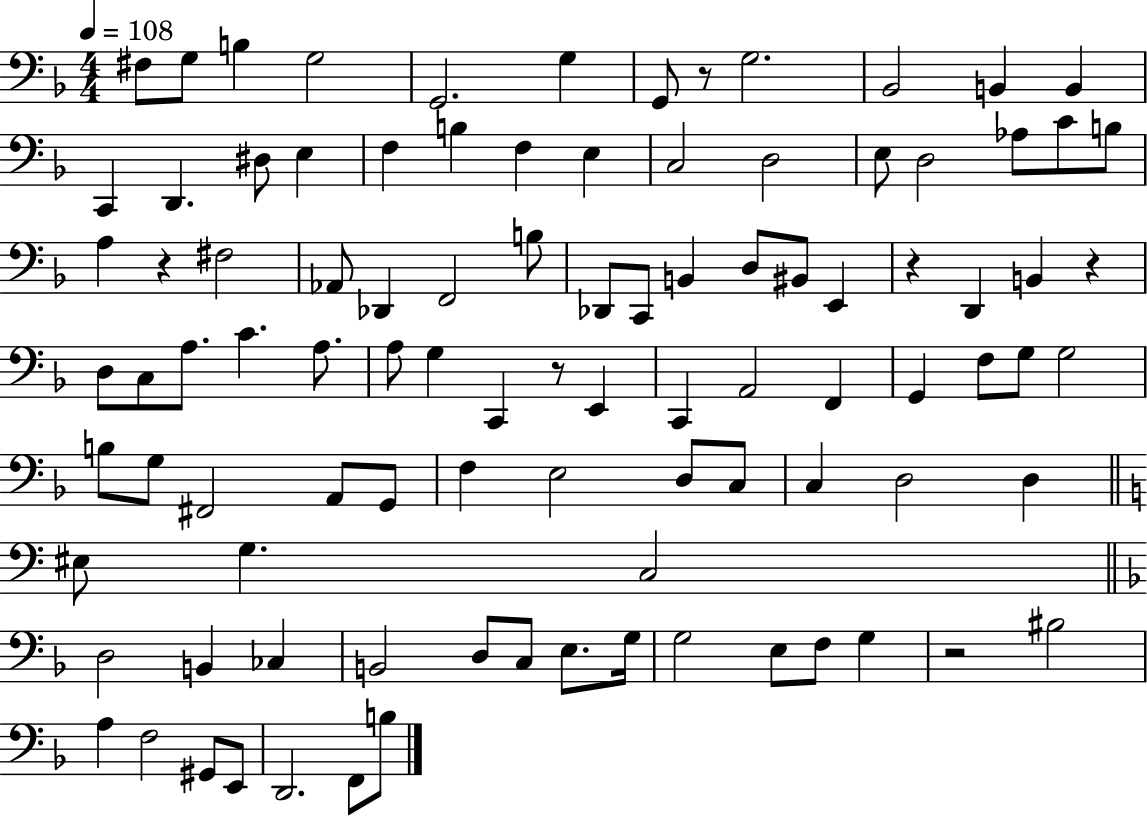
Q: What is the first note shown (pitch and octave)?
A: F#3